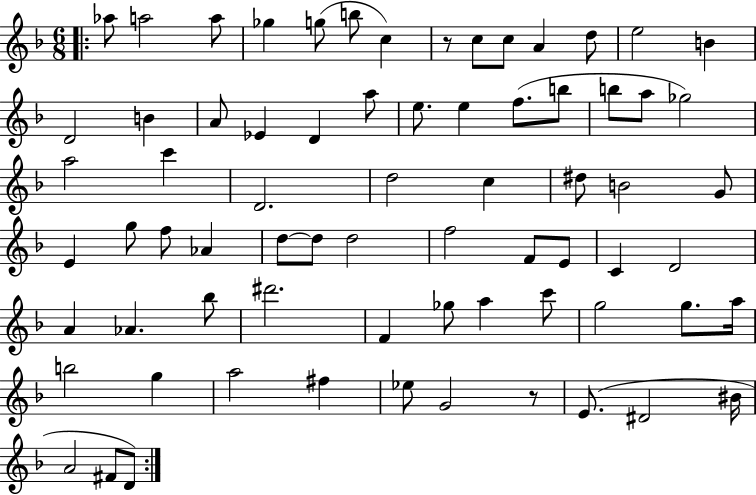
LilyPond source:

{
  \clef treble
  \numericTimeSignature
  \time 6/8
  \key f \major
  \repeat volta 2 { \bar ".|:" aes''8 a''2 a''8 | ges''4 g''8( b''8 c''4) | r8 c''8 c''8 a'4 d''8 | e''2 b'4 | \break d'2 b'4 | a'8 ees'4 d'4 a''8 | e''8. e''4 f''8.( b''8 | b''8 a''8 ges''2) | \break a''2 c'''4 | d'2. | d''2 c''4 | dis''8 b'2 g'8 | \break e'4 g''8 f''8 aes'4 | d''8~ d''8 d''2 | f''2 f'8 e'8 | c'4 d'2 | \break a'4 aes'4. bes''8 | dis'''2. | f'4 ges''8 a''4 c'''8 | g''2 g''8. a''16 | \break b''2 g''4 | a''2 fis''4 | ees''8 g'2 r8 | e'8.( dis'2 bis'16 | \break a'2 fis'8 d'8) | }
}